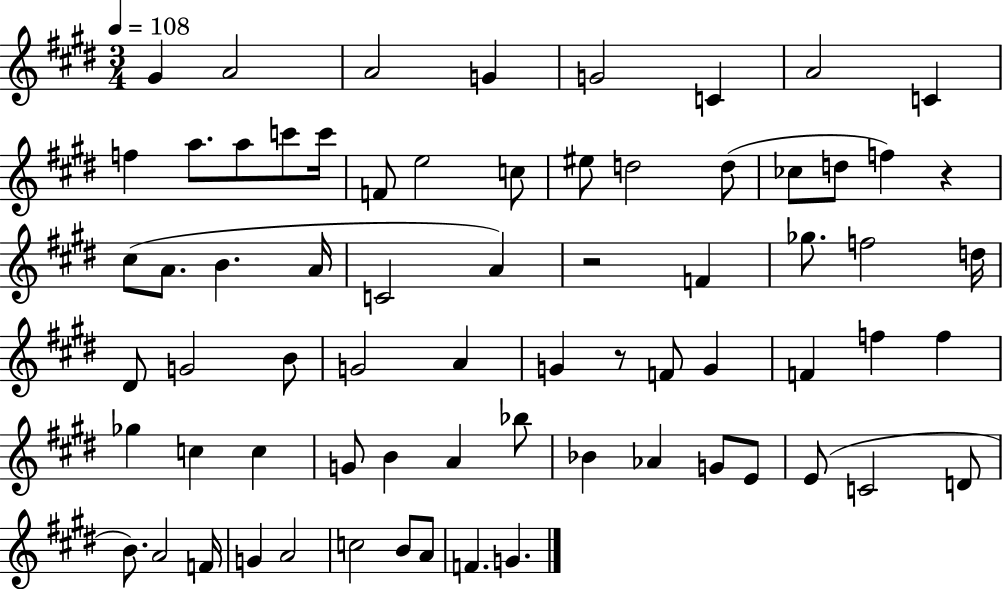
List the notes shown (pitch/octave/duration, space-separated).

G#4/q A4/h A4/h G4/q G4/h C4/q A4/h C4/q F5/q A5/e. A5/e C6/e C6/s F4/e E5/h C5/e E#5/e D5/h D5/e Cb5/e D5/e F5/q R/q C#5/e A4/e. B4/q. A4/s C4/h A4/q R/h F4/q Gb5/e. F5/h D5/s D#4/e G4/h B4/e G4/h A4/q G4/q R/e F4/e G4/q F4/q F5/q F5/q Gb5/q C5/q C5/q G4/e B4/q A4/q Bb5/e Bb4/q Ab4/q G4/e E4/e E4/e C4/h D4/e B4/e. A4/h F4/s G4/q A4/h C5/h B4/e A4/e F4/q. G4/q.